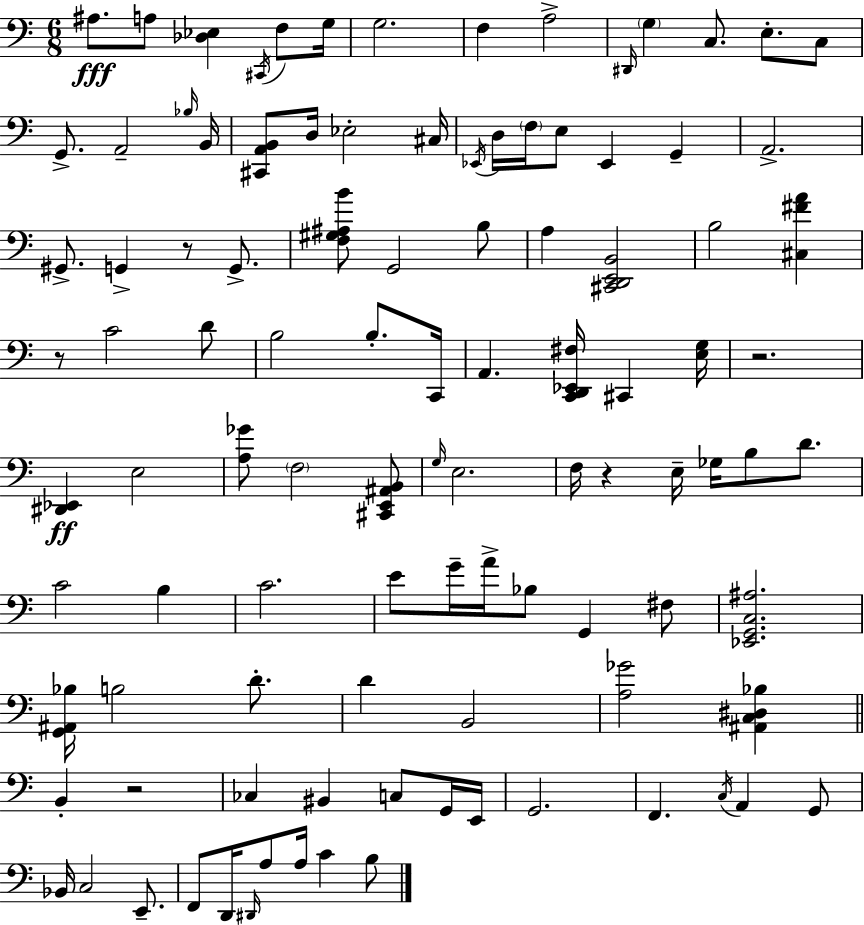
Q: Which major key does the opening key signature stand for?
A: C major